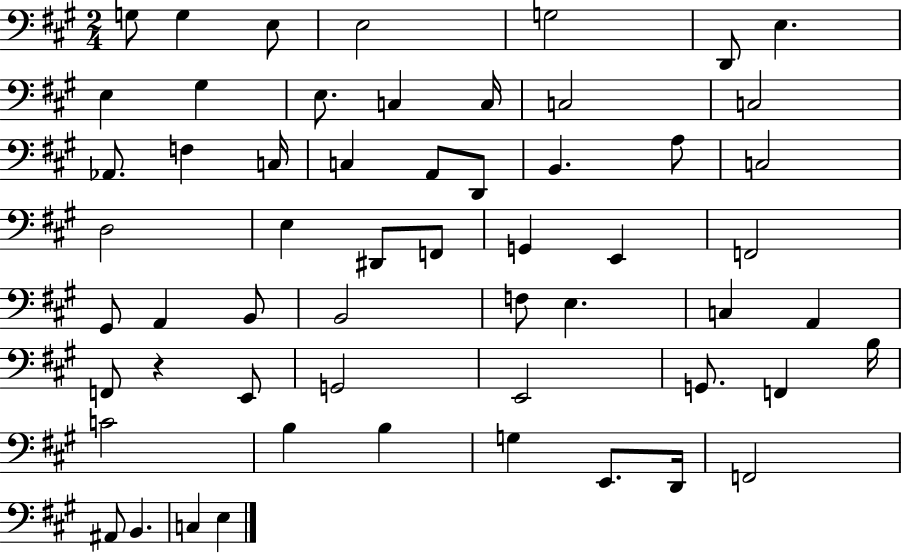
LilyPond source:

{
  \clef bass
  \numericTimeSignature
  \time 2/4
  \key a \major
  g8 g4 e8 | e2 | g2 | d,8 e4. | \break e4 gis4 | e8. c4 c16 | c2 | c2 | \break aes,8. f4 c16 | c4 a,8 d,8 | b,4. a8 | c2 | \break d2 | e4 dis,8 f,8 | g,4 e,4 | f,2 | \break gis,8 a,4 b,8 | b,2 | f8 e4. | c4 a,4 | \break f,8 r4 e,8 | g,2 | e,2 | g,8. f,4 b16 | \break c'2 | b4 b4 | g4 e,8. d,16 | f,2 | \break ais,8 b,4. | c4 e4 | \bar "|."
}